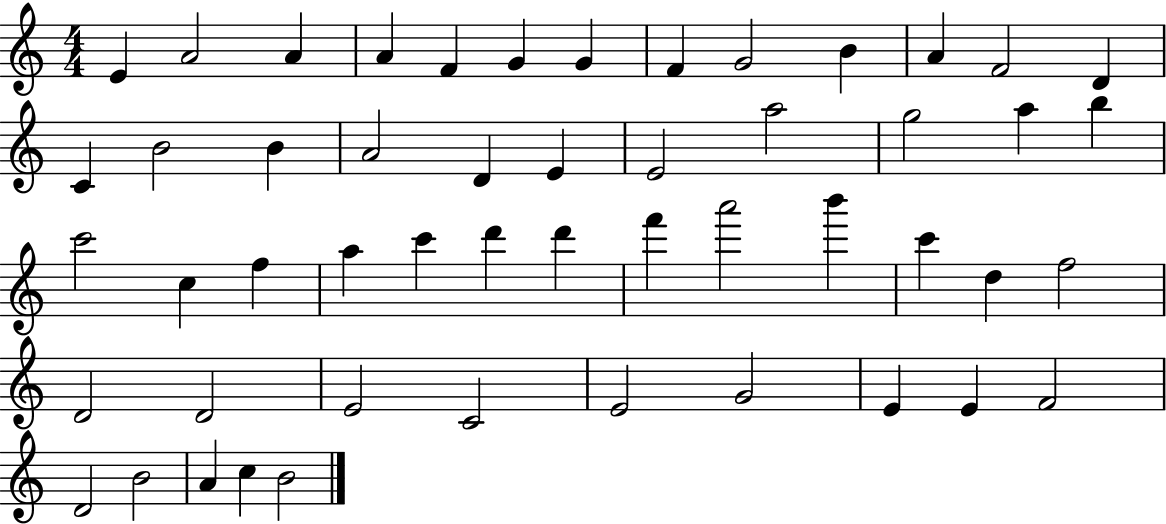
E4/q A4/h A4/q A4/q F4/q G4/q G4/q F4/q G4/h B4/q A4/q F4/h D4/q C4/q B4/h B4/q A4/h D4/q E4/q E4/h A5/h G5/h A5/q B5/q C6/h C5/q F5/q A5/q C6/q D6/q D6/q F6/q A6/h B6/q C6/q D5/q F5/h D4/h D4/h E4/h C4/h E4/h G4/h E4/q E4/q F4/h D4/h B4/h A4/q C5/q B4/h